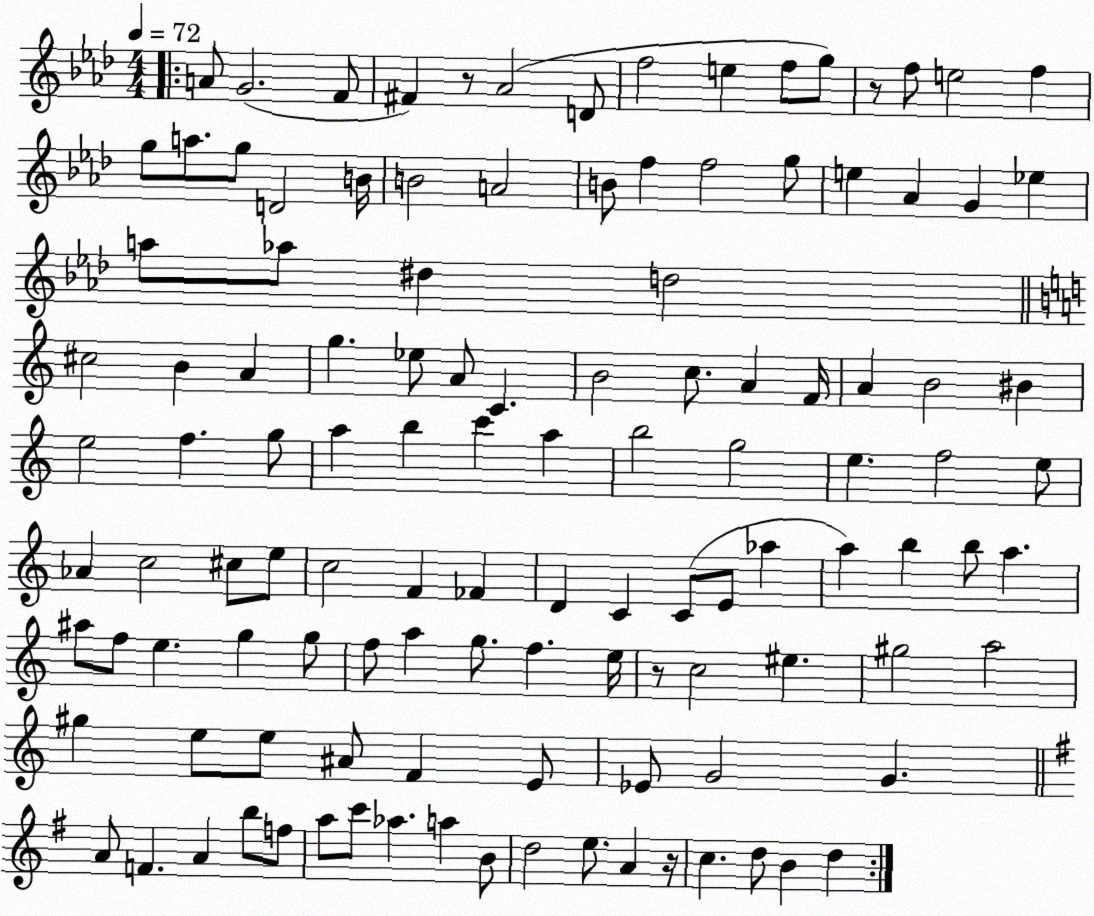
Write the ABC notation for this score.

X:1
T:
M:4/4
L:1/8
Q:1/4=72
K:Ab
|: =A (G6 F | ^F2) z (A4 =D | f4 =e2 f g) | z f =e4 f2 |
g =a3/2 g =D4 =B/2 | =B4 =A4 | =B f2 f4 g | =e2 A2 G2 _e2 |
=a _a ^d2 =d4 ||
K:C
^c4 B2 A2 | g3 _e A C3 | B4 c3/2 A2 F/2 | A2 B4 ^B2 |
e4 f3 g | a2 b2 c'2 a2 | b4 g4 | e3 f4 e |
_A2 c4 ^c e | c4 F2 _F2 | D2 C2 (C E _a2 | a2) b2 b a3 |
^a f e3 g2 g | f a2 g3/2 f3 e/2 | z c4 ^e3 | ^g4 a4 |
^g2 e e ^A F2 E | _E G4 G3 ||
K:G
A =F3 A2 b =f | a c' _a3 =a2 B | d4 e3/2 A2 z/2 | c3 d B2 d2 :|